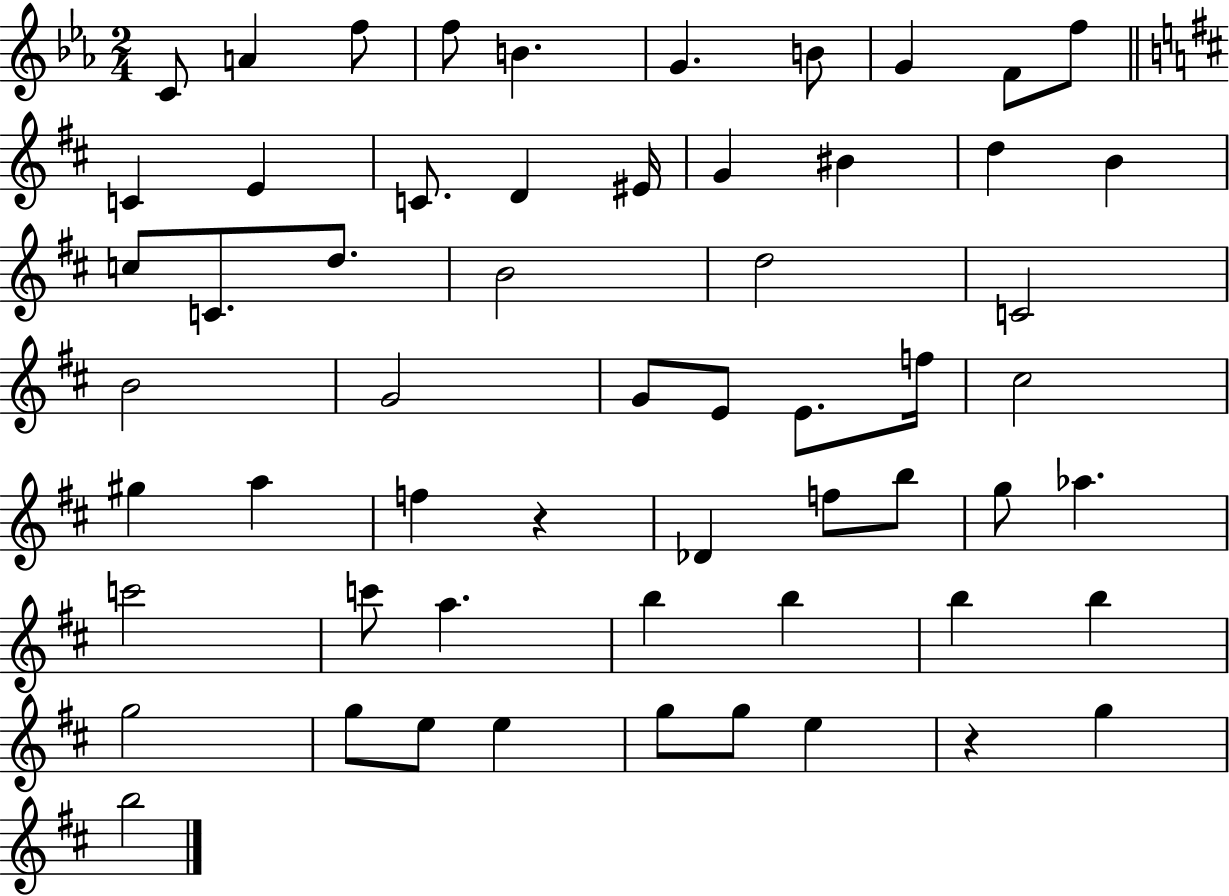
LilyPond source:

{
  \clef treble
  \numericTimeSignature
  \time 2/4
  \key ees \major
  c'8 a'4 f''8 | f''8 b'4. | g'4. b'8 | g'4 f'8 f''8 | \break \bar "||" \break \key b \minor c'4 e'4 | c'8. d'4 eis'16 | g'4 bis'4 | d''4 b'4 | \break c''8 c'8. d''8. | b'2 | d''2 | c'2 | \break b'2 | g'2 | g'8 e'8 e'8. f''16 | cis''2 | \break gis''4 a''4 | f''4 r4 | des'4 f''8 b''8 | g''8 aes''4. | \break c'''2 | c'''8 a''4. | b''4 b''4 | b''4 b''4 | \break g''2 | g''8 e''8 e''4 | g''8 g''8 e''4 | r4 g''4 | \break b''2 | \bar "|."
}